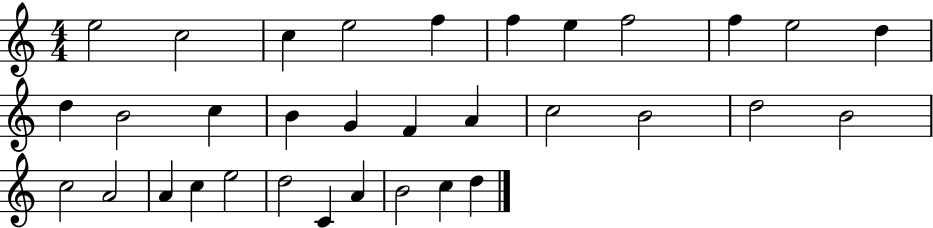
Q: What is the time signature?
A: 4/4